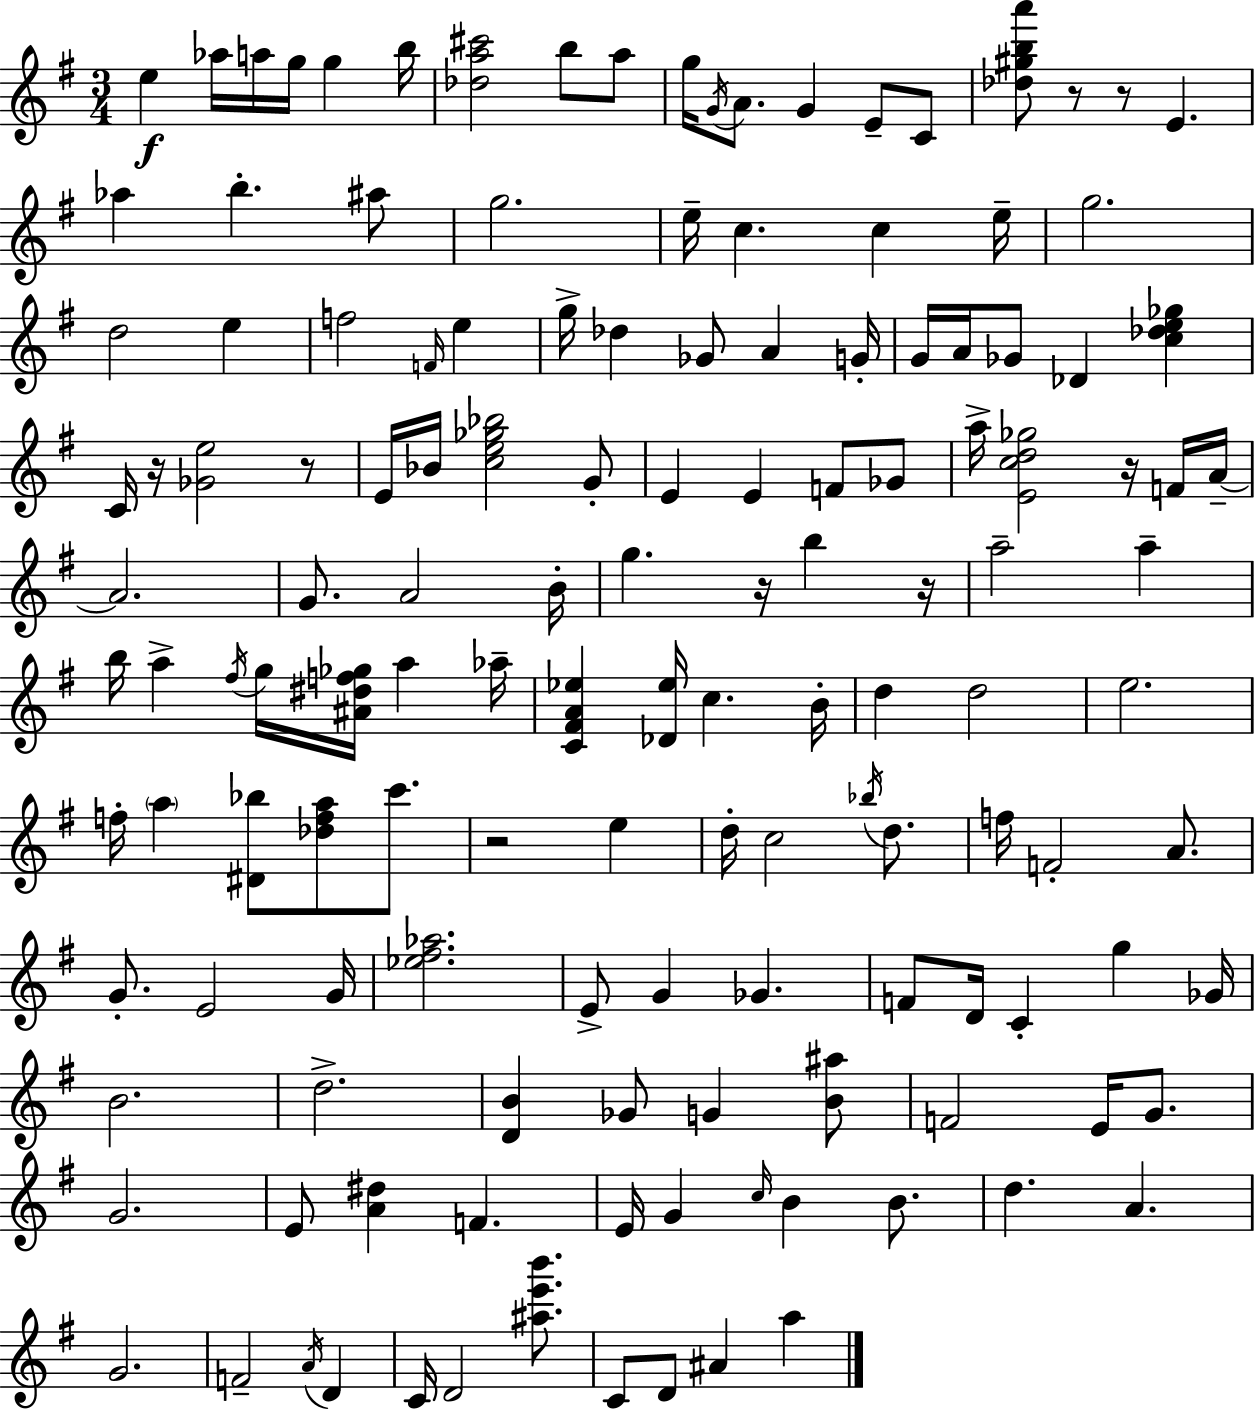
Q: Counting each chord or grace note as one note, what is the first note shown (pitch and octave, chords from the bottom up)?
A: E5